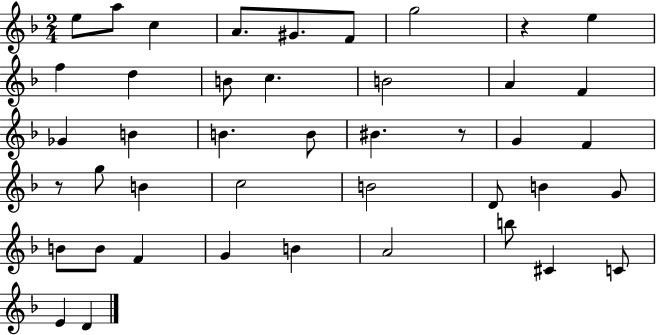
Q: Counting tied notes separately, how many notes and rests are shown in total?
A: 43